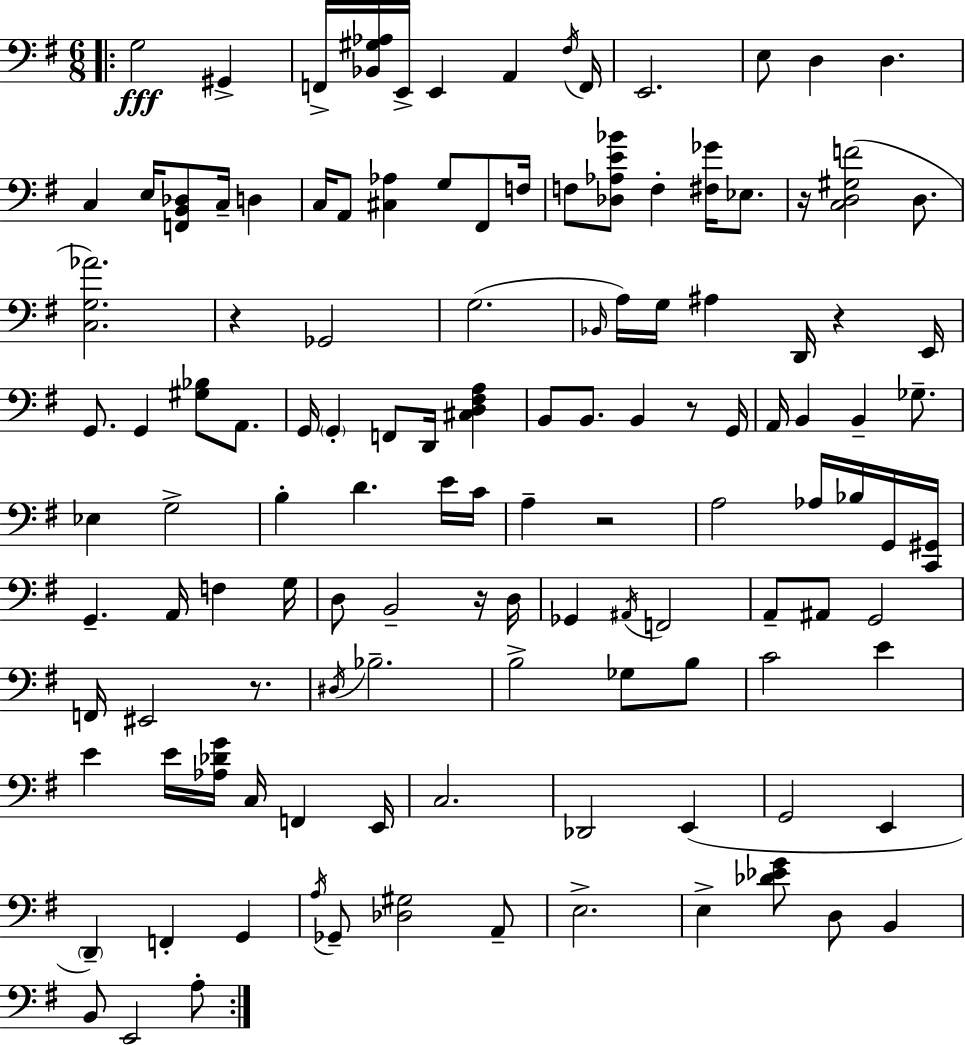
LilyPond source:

{
  \clef bass
  \numericTimeSignature
  \time 6/8
  \key g \major
  \repeat volta 2 { \bar ".|:" g2\fff gis,4-> | f,16-> <bes, gis aes>16 e,16-> e,4 a,4 \acciaccatura { fis16 } f,16 | e,2. | e8 d4 d4. | \break c4 e16 <f, b, des>8 c16-- d4 | c16 a,8 <cis aes>4 g8 fis,8 f16 | f8 <des aes e' bes'>8 f4-. <fis ges'>16 ees8. | r16 <c d gis f'>2( d8. | \break <c g aes'>2.) | r4 ges,2 | g2.( | \grace { bes,16 } a16) g16 ais4 d,16 r4 e,16 | \break g,8. g,4 <gis bes>8 a,8. | g,16 \parenthesize g,4-. f,8 d,16 <cis d fis a>4 | b,8 b,8. b,4 r8 g,16 | a,16 b,4 b,4-- ges8.-- | \break ees4 g2-> | b4-. d'4. e'16 c'16 | a4-- r2 | a2 aes16 bes16 g,16 <c, gis,>16 | \break g,4.-- a,16 f4 g16 | d8 b,2-- r16 d16 | ges,4 \acciaccatura { ais,16 } f,2 | a,8-- ais,8 g,2 | \break f,16 eis,2 r8. | \acciaccatura { dis16 } bes2.-- | b2-> ges8 b8 | c'2 e'4 | \break e'4 e'16 <aes des' g'>16 c16 f,4 e,16 | c2. | des,2 e,4( | g,2 e,4 | \break \parenthesize d,4--) f,4-. g,4 | \acciaccatura { a16 } ges,8-- <des gis>2 a,8-- | e2.-> | e4-> <des' ees' g'>8 d8 b,4 | \break b,8 e,2 a8-. | }
}